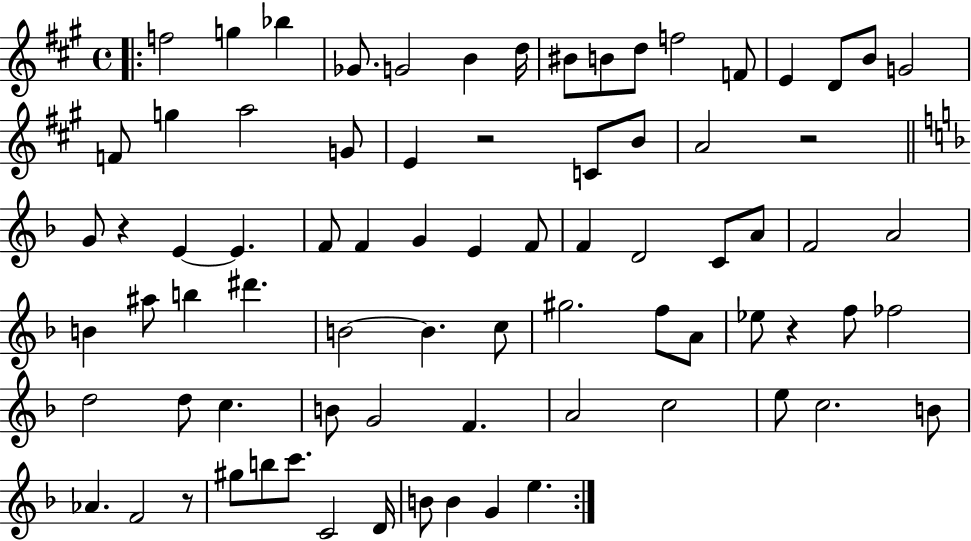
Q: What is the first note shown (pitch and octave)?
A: F5